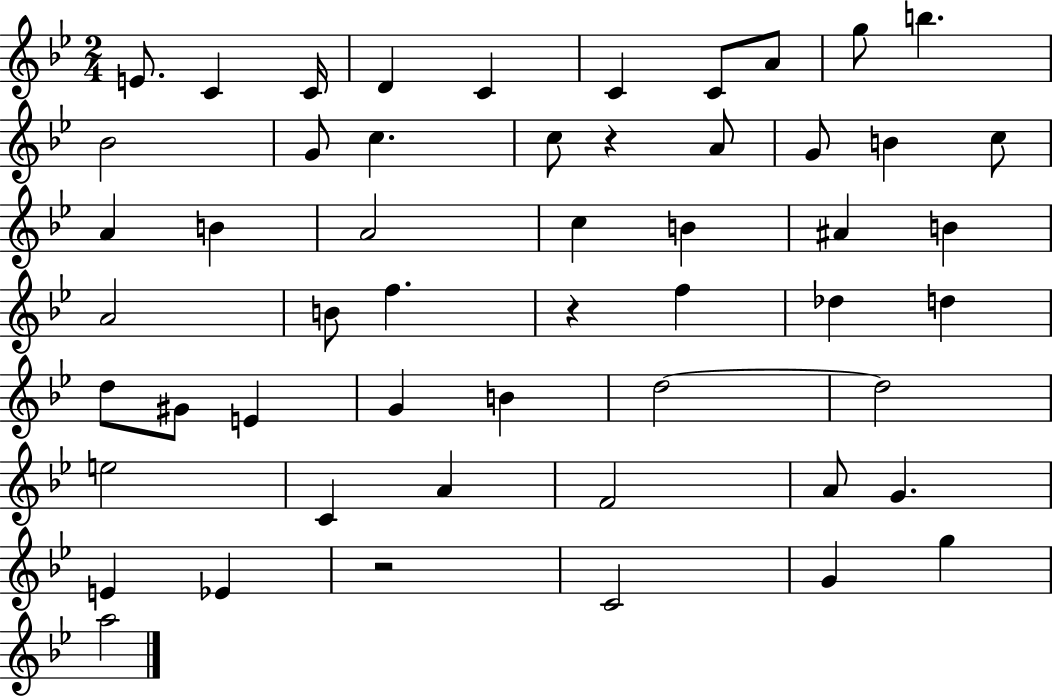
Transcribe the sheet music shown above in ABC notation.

X:1
T:
M:2/4
L:1/8
K:Bb
=E3/2 C2 C/2 | D2 C2 | C2 C A | g =b3 |
B4 | G c3 | c z2 A | G =B2 c |
A2 =B2 | A4 | c2 =B2 | ^A2 =B2 |
A4 | =B f3 | z2 f2 | _d2 =d2 |
d ^G =E2 | G2 =B2 | d4- | d4 |
=e4 | C2 A2 | F4 | A G3 |
=E2 _E2 | z4 | C4 | G2 g2 |
a4 |]